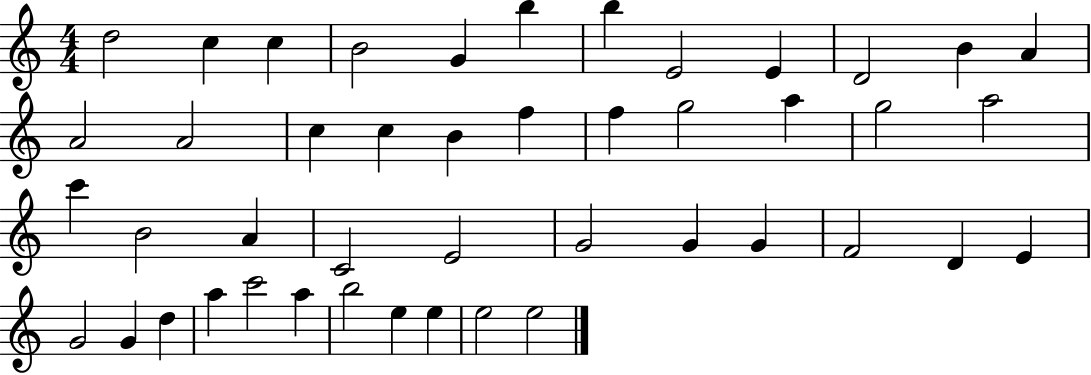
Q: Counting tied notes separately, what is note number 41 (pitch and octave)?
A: B5